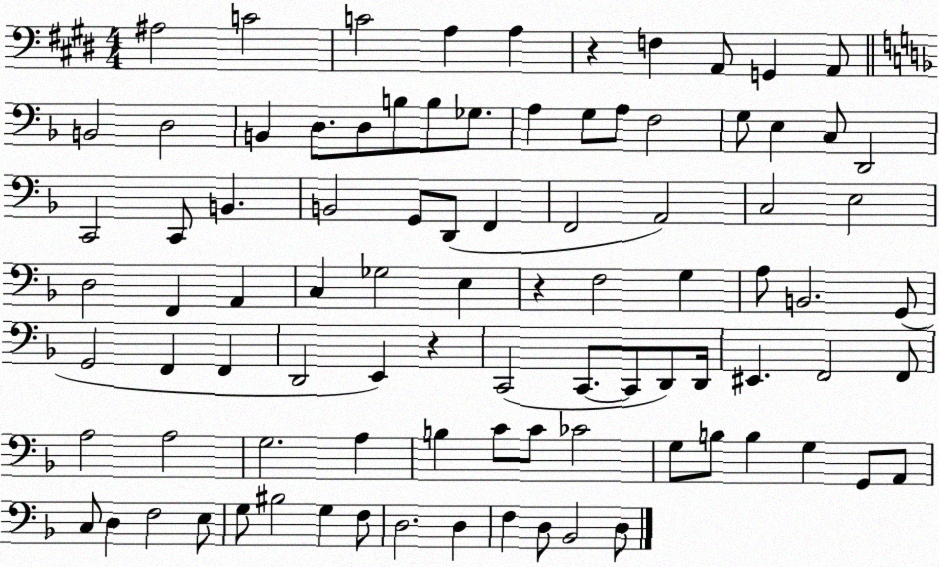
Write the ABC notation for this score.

X:1
T:
M:4/4
L:1/8
K:E clef=bass
^A,4 =C4 | =C4 A,2 A,2 | z2 =F,2 A,, =G,,2 A,, ||
K:F clef=bass
=B,,4 D,4 | =B,,2 D,3/2 D, =B, =B, _G,3/2 | A,2 G, A, F,4 | G, E,2 C, D,,4 |
C,,4 C,, =B,,3 | =B,,4 G,, (D,, F,,2 | F,,4 A,,4) | C,4 E,4 |
D,4 F,,2 A,,2 | C,2 _G,4 E,2 | z2 F,4 G,2 | A, =B,,6 (G,, |
G,,4 F,,2 F,,2 | D,,4 E,,2) z2 | (C,,4 C,,3/2- C,, D,,) D,,/2 | ^E,,3 F,,4 F,, |
A,4 A,4 | G,6 A,2 | =B,2 C C _C4 | G, =B, =B,2 G,2 G,, A,, |
C, D,2 F,4 E, | G, ^B,4 G,2 F, | D,6 D,2 | F,2 D, B,,4 D, |]